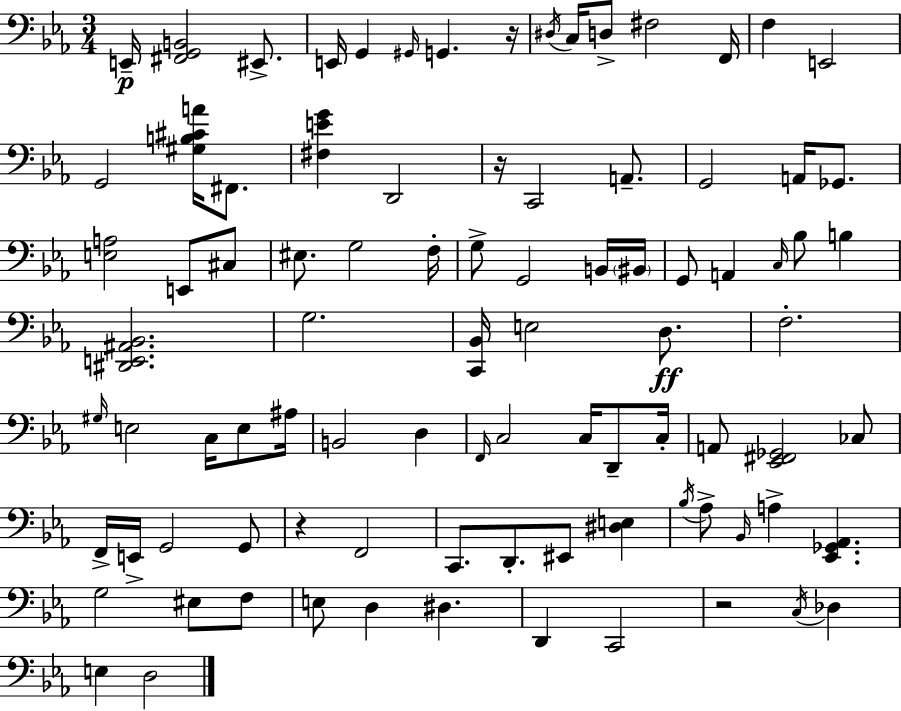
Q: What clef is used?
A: bass